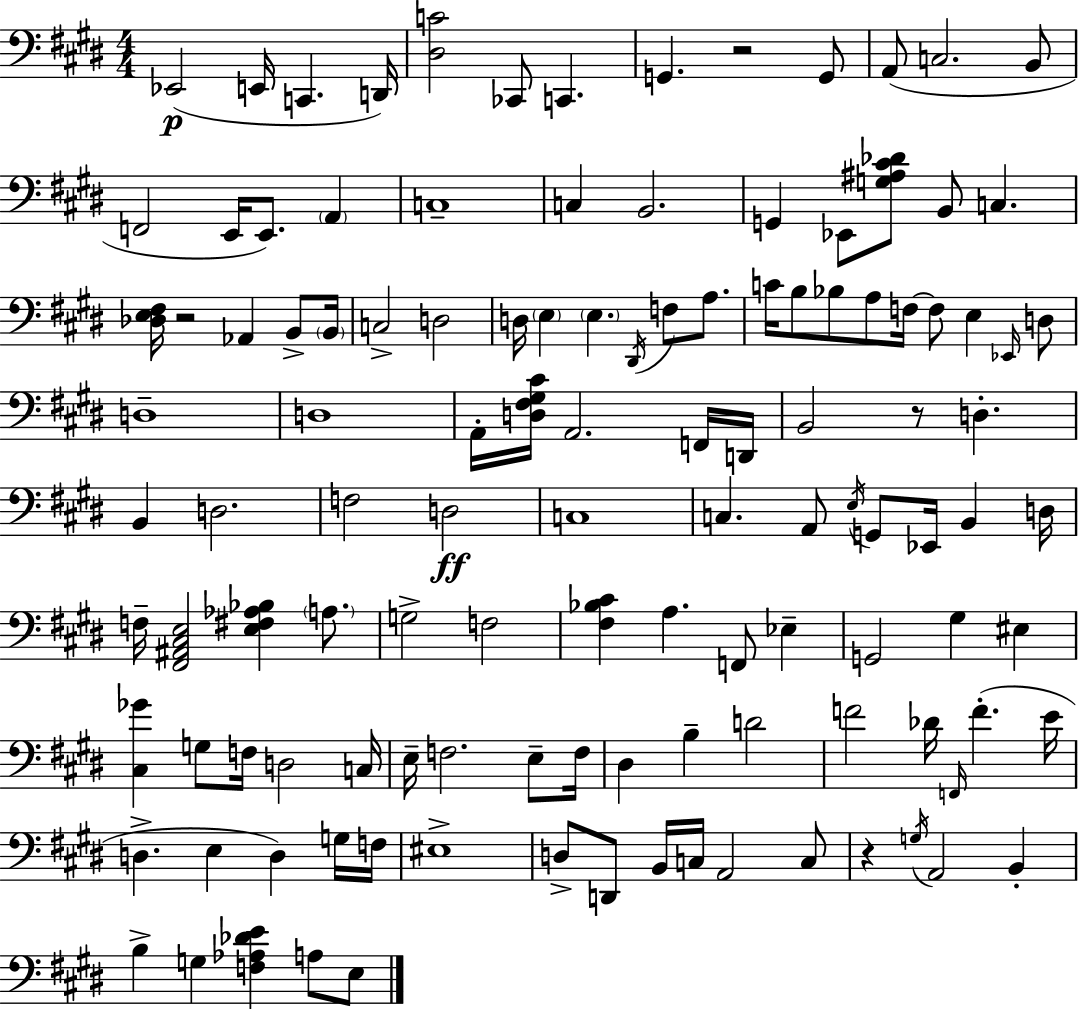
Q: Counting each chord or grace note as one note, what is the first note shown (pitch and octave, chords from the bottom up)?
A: Eb2